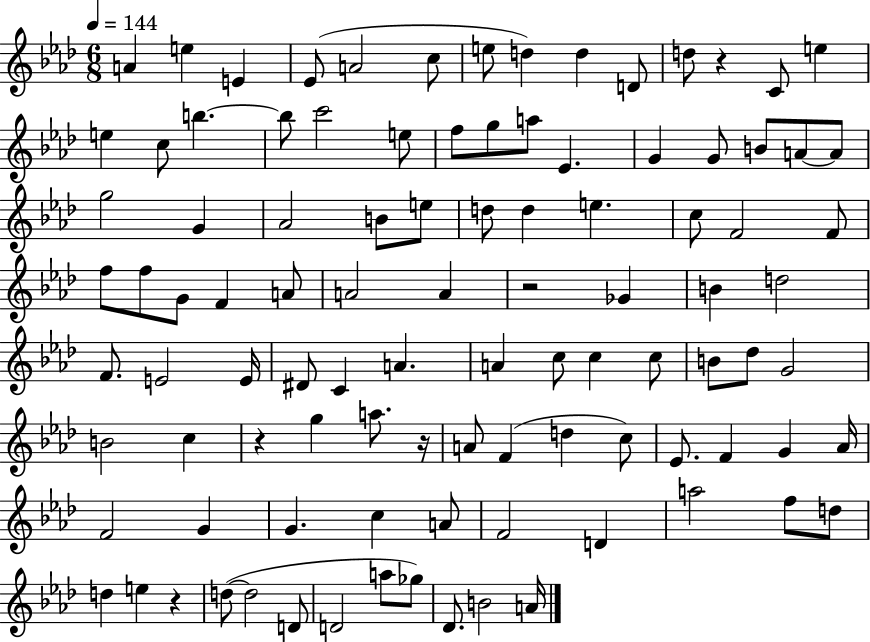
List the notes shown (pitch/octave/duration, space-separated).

A4/q E5/q E4/q Eb4/e A4/h C5/e E5/e D5/q D5/q D4/e D5/e R/q C4/e E5/q E5/q C5/e B5/q. B5/e C6/h E5/e F5/e G5/e A5/e Eb4/q. G4/q G4/e B4/e A4/e A4/e G5/h G4/q Ab4/h B4/e E5/e D5/e D5/q E5/q. C5/e F4/h F4/e F5/e F5/e G4/e F4/q A4/e A4/h A4/q R/h Gb4/q B4/q D5/h F4/e. E4/h E4/s D#4/e C4/q A4/q. A4/q C5/e C5/q C5/e B4/e Db5/e G4/h B4/h C5/q R/q G5/q A5/e. R/s A4/e F4/q D5/q C5/e Eb4/e. F4/q G4/q Ab4/s F4/h G4/q G4/q. C5/q A4/e F4/h D4/q A5/h F5/e D5/e D5/q E5/q R/q D5/e D5/h D4/e D4/h A5/e Gb5/e Db4/e. B4/h A4/s